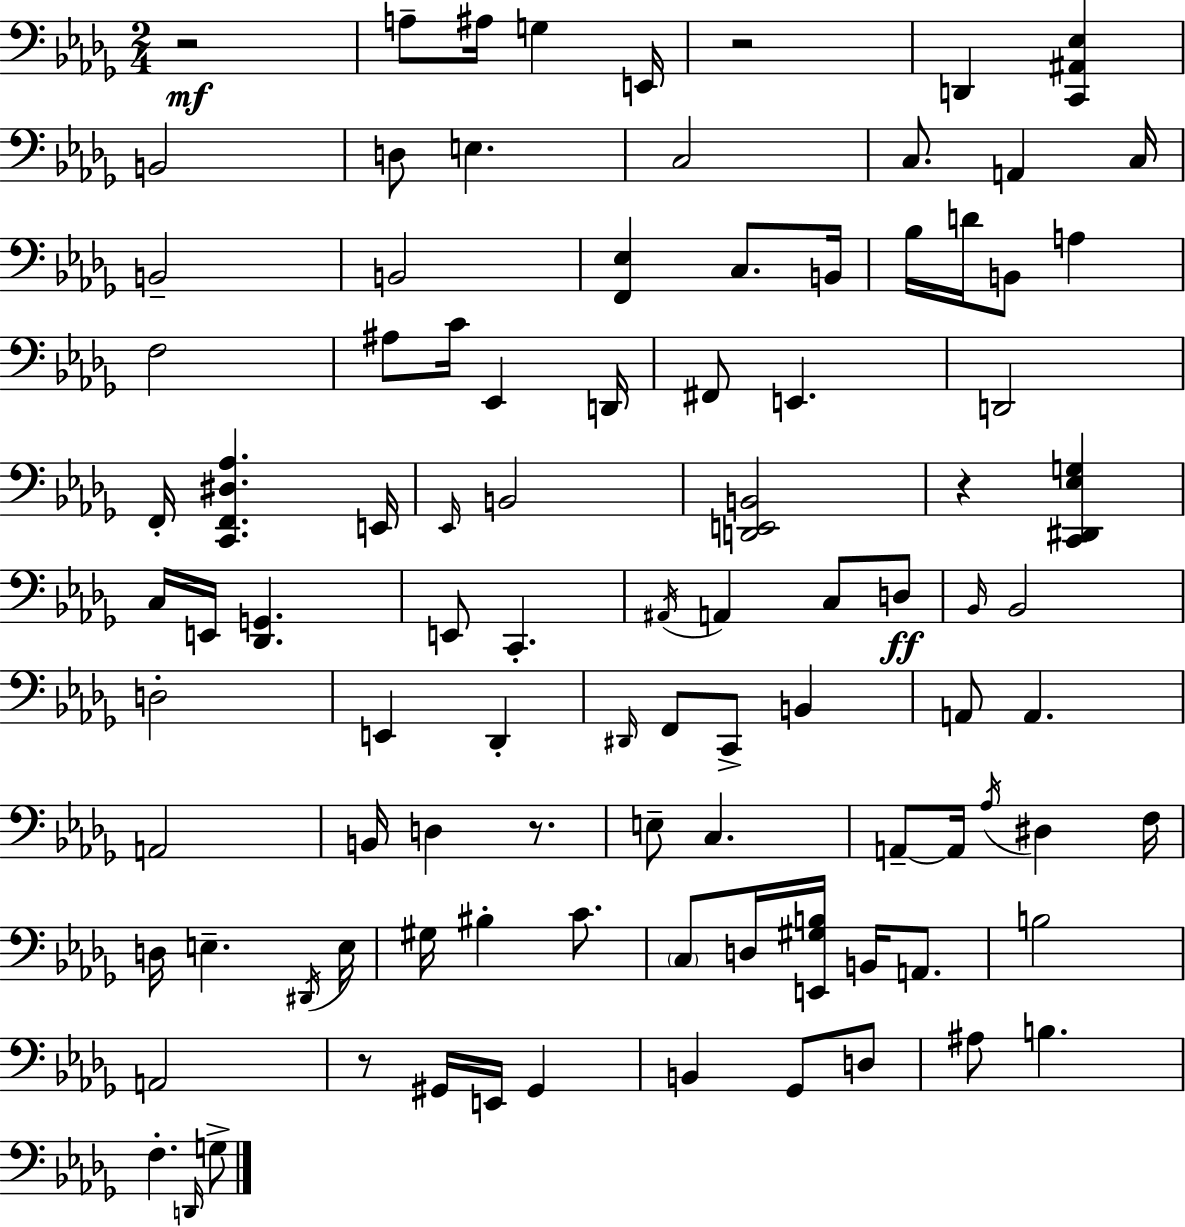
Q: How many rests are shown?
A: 5